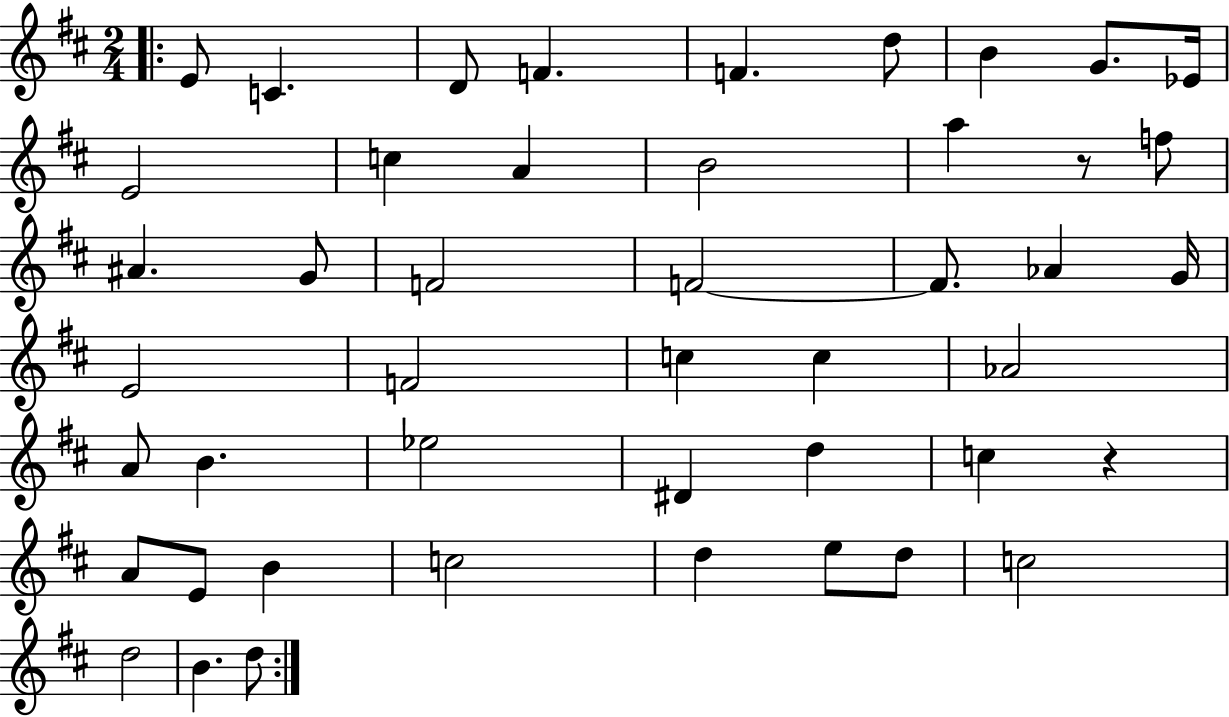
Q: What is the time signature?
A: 2/4